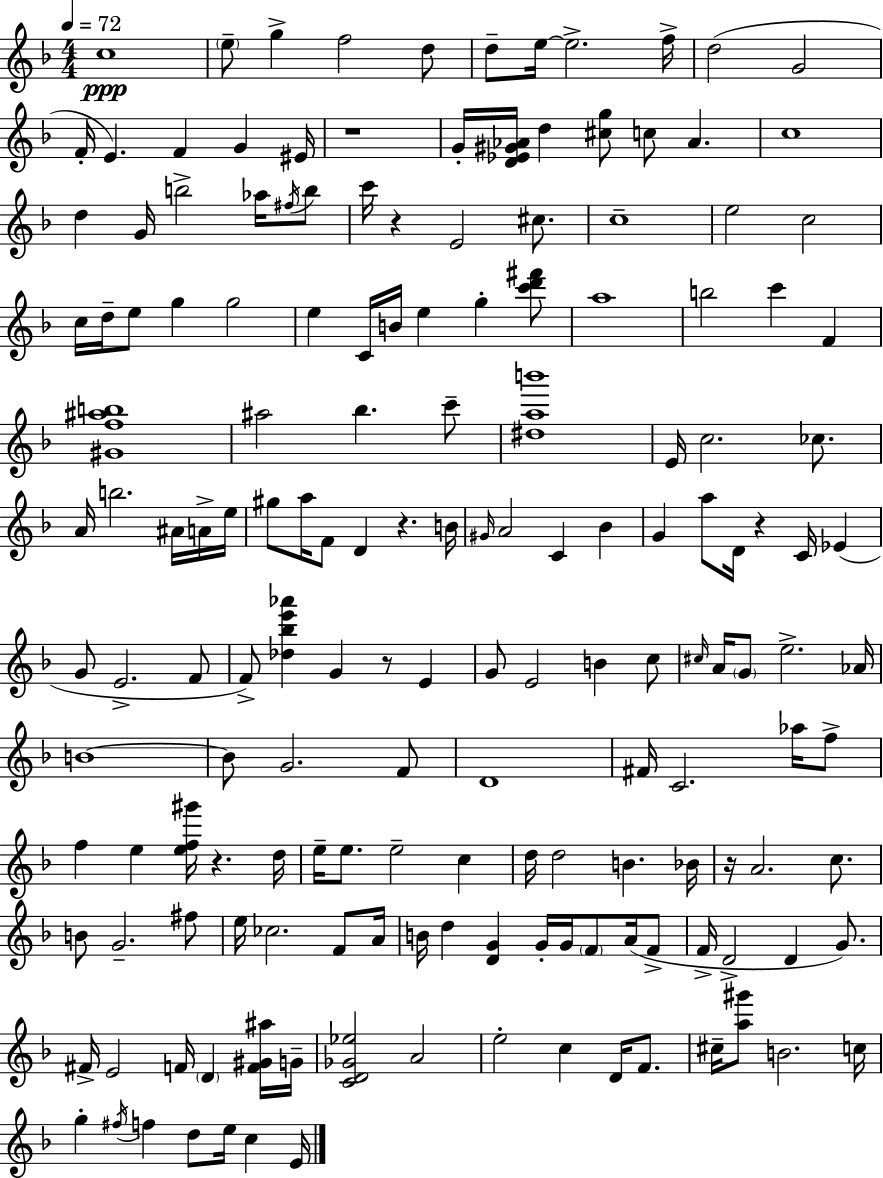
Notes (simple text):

C5/w E5/e G5/q F5/h D5/e D5/e E5/s E5/h. F5/s D5/h G4/h F4/s E4/q. F4/q G4/q E#4/s R/w G4/s [D4,Eb4,G#4,Ab4]/s D5/q [C#5,G5]/e C5/e Ab4/q. C5/w D5/q G4/s B5/h Ab5/s {F#5/s} B5/e C6/s R/q E4/h C#5/e. C5/w E5/h C5/h C5/s D5/s E5/e G5/q G5/h E5/q C4/s B4/s E5/q G5/q [C6,D6,F#6]/e A5/w B5/h C6/q F4/q [G#4,F5,A#5,B5]/w A#5/h Bb5/q. C6/e [D#5,A5,B6]/w E4/s C5/h. Cb5/e. A4/s B5/h. A#4/s A4/s E5/s G#5/e A5/s F4/e D4/q R/q. B4/s {G#4/s} A4/h C4/q Bb4/q G4/q A5/e D4/s R/q C4/s Eb4/q G4/e E4/h. F4/e F4/e [Db5,Bb5,E6,Ab6]/q G4/q R/e E4/q G4/e E4/h B4/q C5/e {C#5/s} A4/s G4/e E5/h. Ab4/s B4/w B4/e G4/h. F4/e D4/w F#4/s C4/h. Ab5/s F5/e F5/q E5/q [E5,F5,G#6]/s R/q. D5/s E5/s E5/e. E5/h C5/q D5/s D5/h B4/q. Bb4/s R/s A4/h. C5/e. B4/e G4/h. F#5/e E5/s Cb5/h. F4/e A4/s B4/s D5/q [D4,G4]/q G4/s G4/s F4/e A4/s F4/e F4/s D4/h D4/q G4/e. F#4/s E4/h F4/s D4/q [F4,G#4,A#5]/s G4/s [C4,D4,Gb4,Eb5]/h A4/h E5/h C5/q D4/s F4/e. C#5/s [A5,G#6]/e B4/h. C5/s G5/q {F#5/s} F5/q D5/e E5/s C5/q E4/s